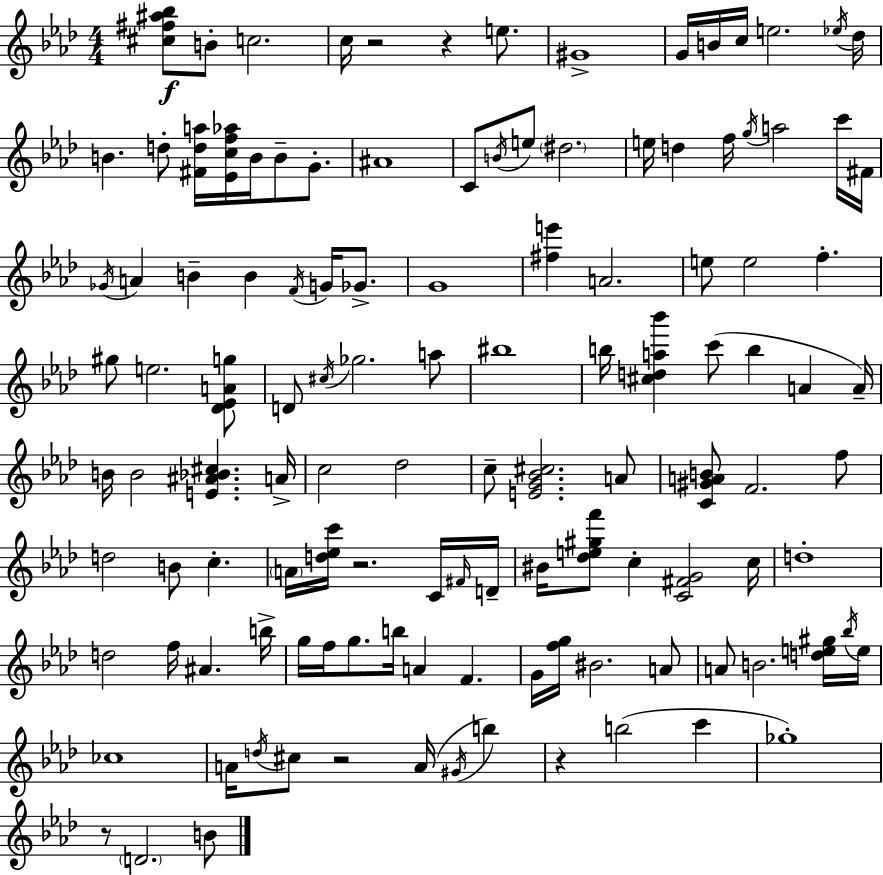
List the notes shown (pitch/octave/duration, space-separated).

[C#5,F#5,A#5,Bb5]/e B4/e C5/h. C5/s R/h R/q E5/e. G#4/w G4/s B4/s C5/s E5/h. {Eb5/s} Db5/s B4/q. D5/e [F#4,D5,A5]/s [Eb4,C5,F5,Ab5]/s B4/s B4/e G4/e. A#4/w C4/e {B4/s} E5/e D#5/h. E5/s D5/q F5/s {G5/s} A5/h C6/s F#4/s {Gb4/s} A4/q B4/q B4/q {F4/s} G4/s Gb4/e. G4/w [F#5,E6]/q A4/h. E5/e E5/h F5/q. G#5/e E5/h. [Db4,Eb4,A4,G5]/e D4/e {C#5/s} Gb5/h. A5/e B#5/w B5/s [C#5,D5,A5,Bb6]/q C6/e B5/q A4/q A4/s B4/s B4/h [E4,A#4,Bb4,C#5]/q. A4/s C5/h Db5/h C5/e [E4,G4,Bb4,C#5]/h. A4/e [C4,G#4,A4,B4]/e F4/h. F5/e D5/h B4/e C5/q. A4/s [D5,Eb5,C6]/s R/h. C4/s {F#4/s} D4/s B#4/s [Db5,E5,G#5,F6]/e C5/q [C4,F#4,G4]/h C5/s D5/w D5/h F5/s A#4/q. B5/s G5/s F5/s G5/e. B5/s A4/q F4/q. G4/s [F5,G5]/s B#4/h. A4/e A4/e B4/h. [D5,E5,G#5]/s {Bb5/s} E5/s Cb5/w A4/s {D5/s} C#5/e R/h A4/s {G#4/s} B5/q R/q B5/h C6/q Gb5/w R/e D4/h. B4/e